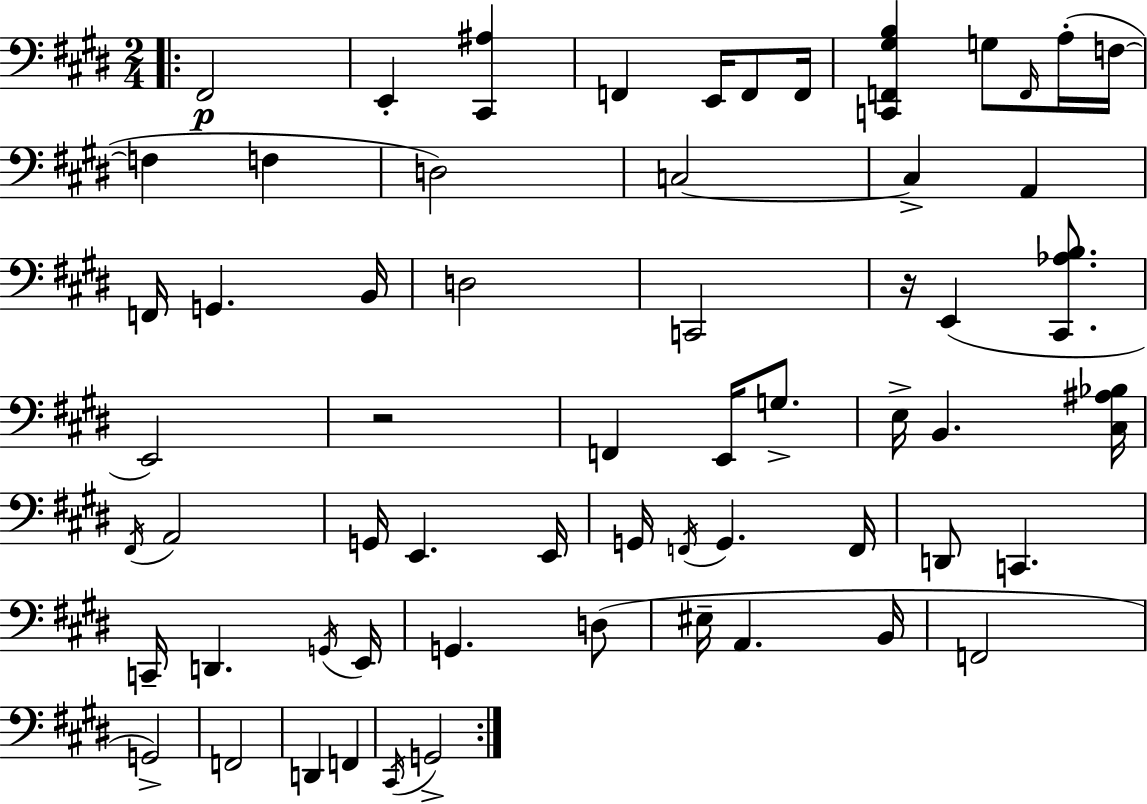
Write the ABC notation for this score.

X:1
T:
M:2/4
L:1/8
K:E clef=bass
|: !p!F,,4 | .E,,2 [C,,^A,]2 | =F,,2 E,,/2 =F,, =F,,/2 | [=C,,=F,,G,B,]2 =G, {=F,,/2} (.A,/2 =F,/2- |
=F,2 =F,2 | =D,4) | =C,4- | !accent!=C,2 A,,2 |
=F,,/2 =G,,3 B,,/2 | =D,4 | =C,,4 | z/2 (E,,2 [C,,_A,B,]3/2 |
E,,4) | z4 | =F,,2 E,,/2 !accent!=G,3/2 | !accent!E,/2 B,,3 [C,^A,_B,]/2 |
{/F,,/2} A,,4 | =G,,/2 E,,3 E,,/2 | =G,,/2 {/=F,,/2} =G,,3 =F,,/2 | =D,, =C,,3 |
!tenuto!=C,,/2 =D,,3 {/=G,,/2} E,,/2 | =G,,3 (=D, | !tenuto!^E,/2 A,,3 B,,/2 | =F,,4 |
!accent!=G,,4) | =F,,4 | =D,,2 =F,,2 | {/C,,/2} !accent!=G,,4 :|